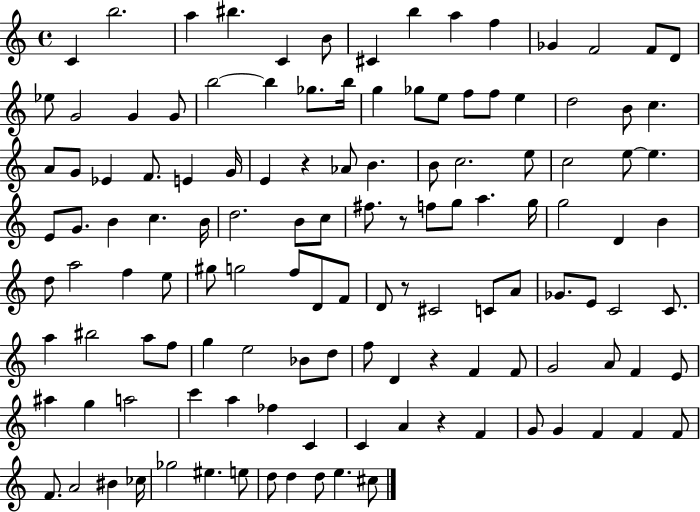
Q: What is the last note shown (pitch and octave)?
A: C#5